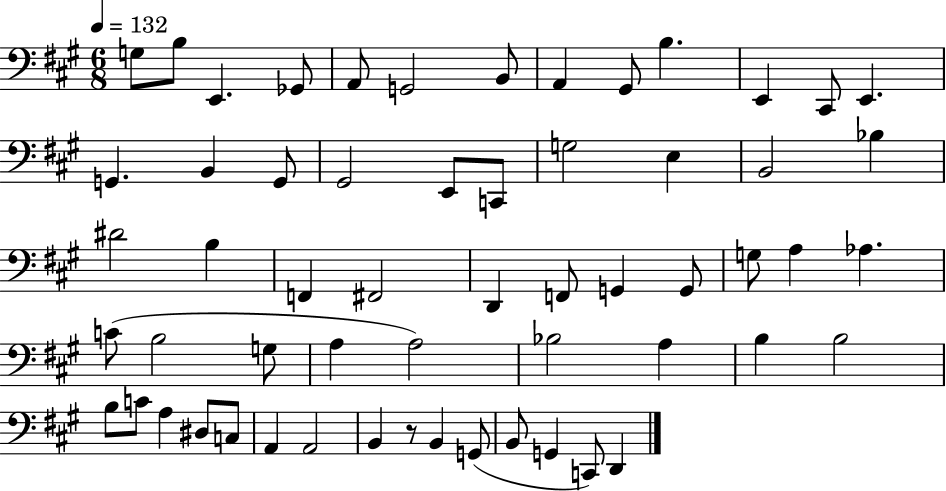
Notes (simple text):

G3/e B3/e E2/q. Gb2/e A2/e G2/h B2/e A2/q G#2/e B3/q. E2/q C#2/e E2/q. G2/q. B2/q G2/e G#2/h E2/e C2/e G3/h E3/q B2/h Bb3/q D#4/h B3/q F2/q F#2/h D2/q F2/e G2/q G2/e G3/e A3/q Ab3/q. C4/e B3/h G3/e A3/q A3/h Bb3/h A3/q B3/q B3/h B3/e C4/e A3/q D#3/e C3/e A2/q A2/h B2/q R/e B2/q G2/e B2/e G2/q C2/e D2/q